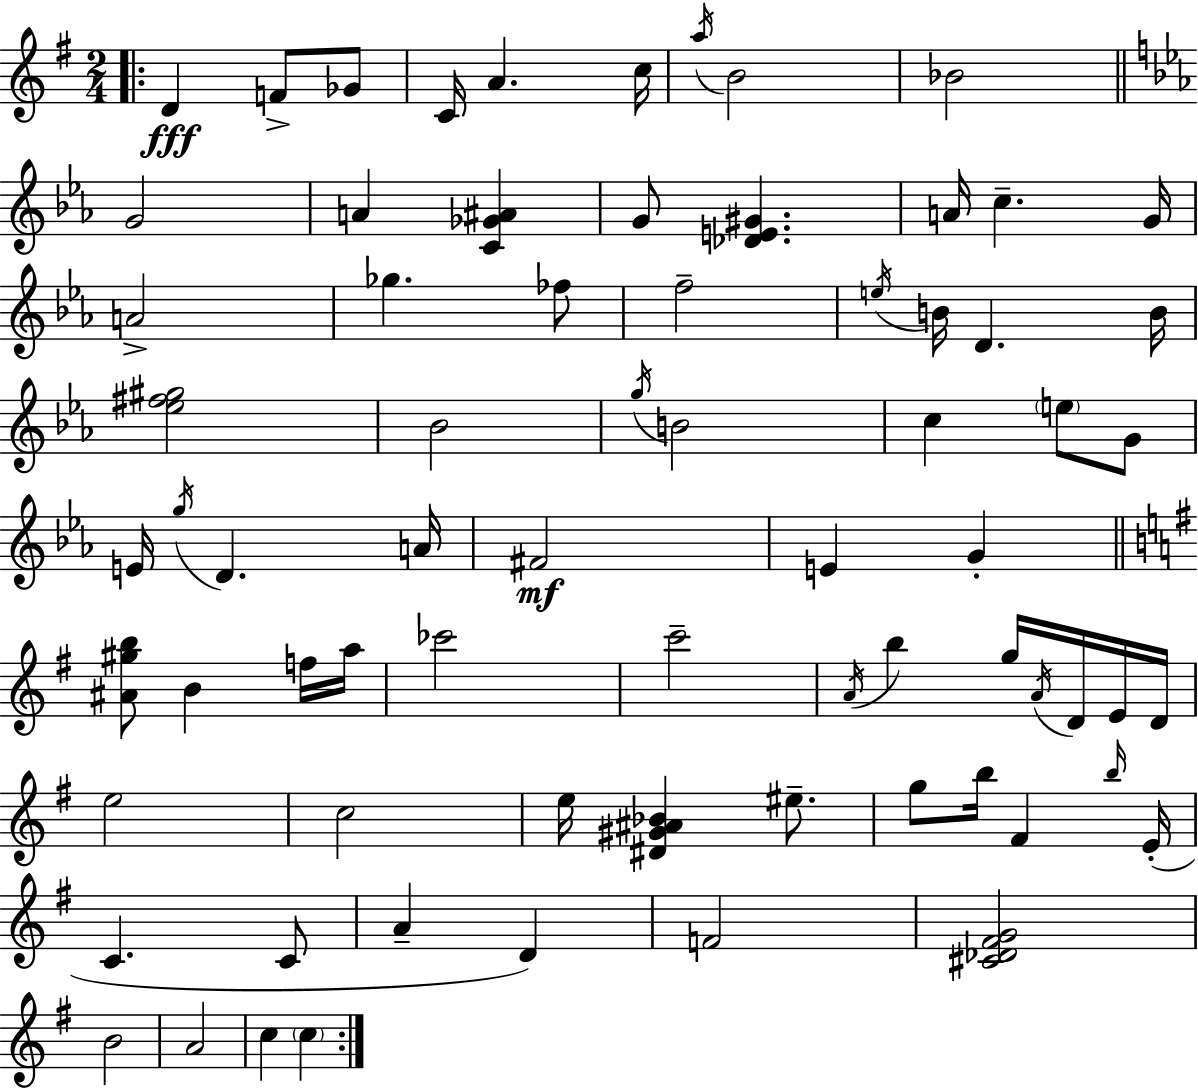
D4/q F4/e Gb4/e C4/s A4/q. C5/s {A5/s} B4/h Bb4/h G4/h A4/q [C4,Gb4,A#4]/q G4/e [Db4,E4,G#4]/q. A4/s C5/q. G4/s A4/h Gb5/q. Fb5/e F5/h {E5/s} B4/s D4/q. B4/s [Eb5,F#5,G#5]/h Bb4/h {G5/s} B4/h C5/q E5/e G4/e E4/s {G5/s} D4/q. A4/s F#4/h E4/q G4/q [A#4,G#5,B5]/e B4/q F5/s A5/s Cb6/h C6/h {A4/s} B5/q G5/s {A4/s} D4/s E4/s D4/s E5/h C5/h E5/s [D#4,G#4,A#4,Bb4]/q E#5/e. G5/e B5/s F#4/q {B5/s} E4/s C4/q. C4/e A4/q D4/q F4/h [C#4,Db4,F#4,G4]/h B4/h A4/h C5/q C5/q